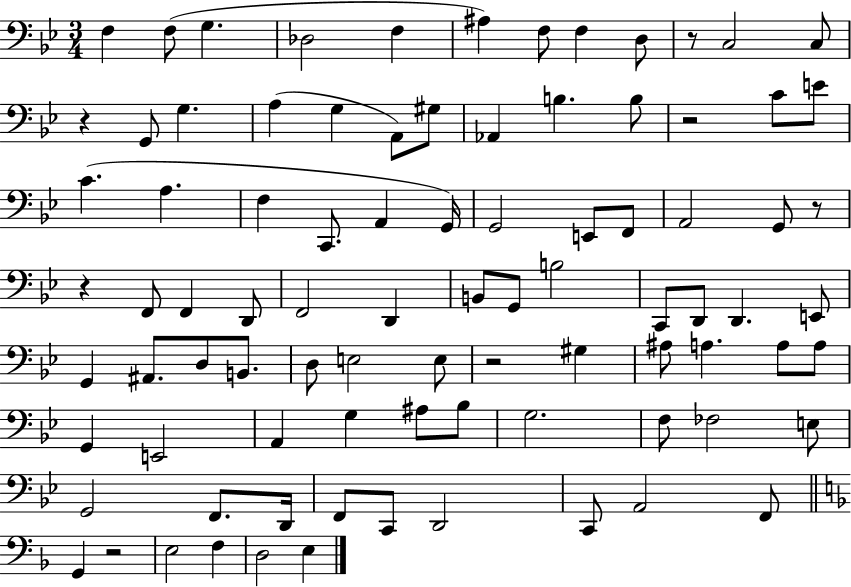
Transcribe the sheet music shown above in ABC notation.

X:1
T:
M:3/4
L:1/8
K:Bb clef=bass
F,2 (F, G,3 | _D,4 F,2 | ^A,2) F, F,2 D, | z C,4 C, |
z2 G,, G,3 | (A,2 G,2 A,,) ^G, | _A,,2 =B,3 =B, | z4 C =E |
(C3 A,3 | F,2 C,,3/2 A,,2 G,,/2) | G,,4 =E,, F,, | A,,4 G,, z |
z2 F,, F,,2 D,, | F,,4 D,,2 | =B,, G,, =B,4 | C,, D,, D,,3 =E,, |
G,,2 ^A,,3/2 D, =B,,3/2 | D, =E,4 =E, | z4 ^G,2 | ^A, =A,3 =A, =A, |
G,,2 =E,,4 | A,,2 G,2 ^A, B, | G,6 | F, _F,4 =E, |
G,,4 F,,3/2 D,,/2 | F,, C,, D,,4 | C,, A,,4 F,, ||
K:Dm clef=bass
G,,2 z4 | E,4 F,2 | D,4 E,2 |]